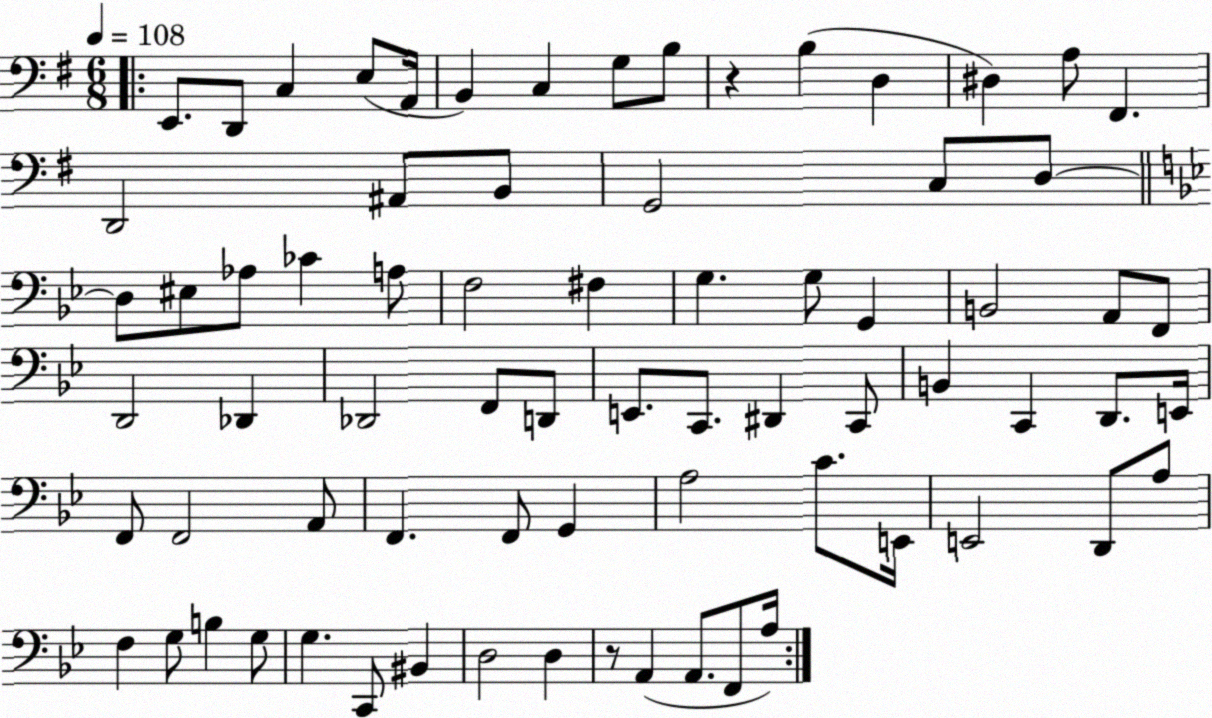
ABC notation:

X:1
T:
M:6/8
L:1/8
Q:1/4=108
K:G clef=bass
|: E,,3/2 D,, C,2 (E, A,,/2 | B,,2) C,2 G, B, | z2 (B,2 D,2 | ^D,2) A, F,,3 |
D,,4 ^A,, B,, | G,,4 C, D,- ||
K:Bb clef=bass
D, ^E, _A, _C2 =A, | F,4 ^F,2 | G,3 G, G,,2 | =B,,4 A,, F,, |
D,,4 _D,,2 | _D,,4 F,, =D,, | =E,,3/2 C,,3/2 ^D,,2 C,, | =B,,2 C,,2 D,,3/2 =E,,/2 |
F,, F,,4 A,, | F,,3 F,, G,,2 | A,4 C3/2 =E,,/2 | =E,,4 D,, A, |
F,2 G, =B,2 G, | G,3 C,, ^B,,2 | D,4 D,2 | z (A,,2 A,,3/2 F,, A,/2) :|